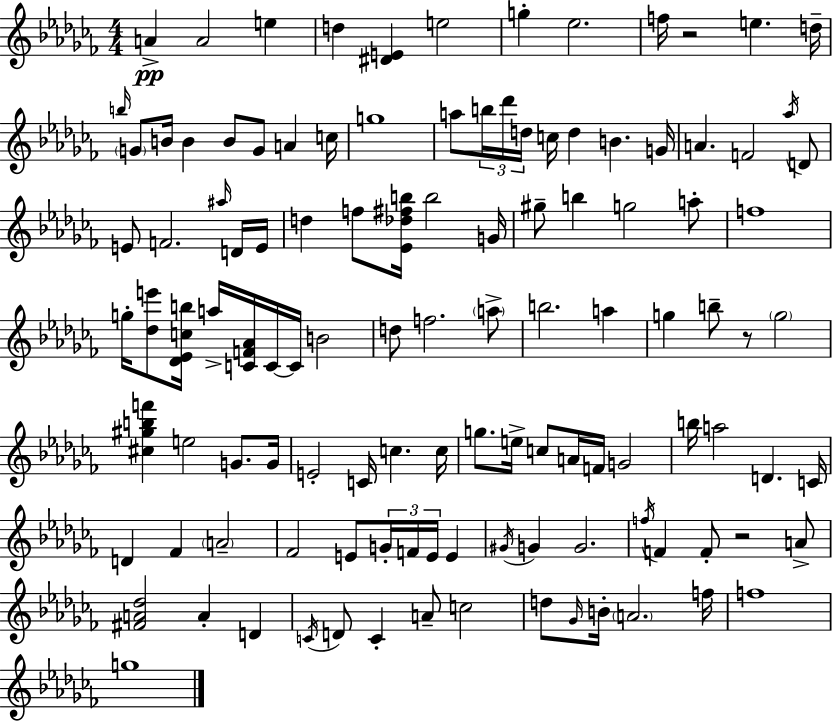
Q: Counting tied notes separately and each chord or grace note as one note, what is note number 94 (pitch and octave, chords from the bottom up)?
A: F5